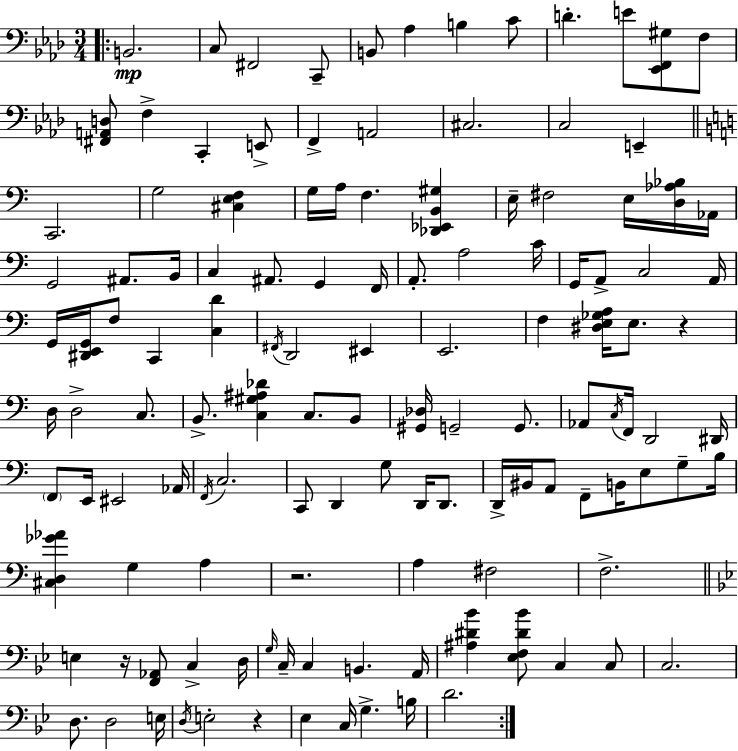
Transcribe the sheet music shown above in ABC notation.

X:1
T:
M:3/4
L:1/8
K:Fm clef=bass
|: !mp!=B,,6 | C, ^F,,4 !tenuto!C,, | =B,, A,2 =B,2 C | .=D3 =E [_E,,F,,^G,] F, |
[^F,,=A,,=D,] !accent!=F,2 .C,,2 !accent!=E,, | !accent!F,,2 =A,,4 | ^C,6 | C,4 !tenuto!=E,,2 ||
K:Am clef=bass
C,,6 | G,4 [^C,E,F,]2 | G,/2 A,/2 F,3 [_D,,_E,,B,,^G,]2 | !tenuto!E,/2 ^F,4 E,/2 [D,_A,_B,]/2 _A,,/2 |
G,,4 ^A,,3/2 B,,/2 | C,2 ^A,,3/2 G,,2 F,,/2 | .A,,3/2 A,4 C/2 | G,,/2 !accent!A,, C,4 A,,/2 |
G,,/2 [^D,,E,,G,,]/2 F, C,,2 [C,=D]2 | {/^F,,/2} D,,4 ^E,,2 | E,,6 | F,2 [^D,E,_G,A,]/2 E,3/2 z2 |
D,/2 !accent!D,4 C,3/2 | !accent!B,,3/2 [C,^G,^A,_D]2 C,3/2 B,, | [^G,,_D,]/2 !tenuto!=G,,4 =G,,3/2 | _A,, {/C,/2} F,,/2 D,,4 ^D,,/2 |
F,, E,,/2 ^E,,4 _A,,/2 | {/F,,/2} C,6 | C,, D,,2 G, D,,/2 D,,3/2 | !accent!D,,/2 ^B,,/2 A,, !tenuto!F,, =B,,/2 E, !tenuto!G, =B,/2 |
[^C,D,_G_A]2 =G,2 =A,2 | z6 | A,2 ^F,4 | !accent!F,6 ||
K:Gm clef=bass
=E,2 z/2 [F,,_A,,] !accent!C,2 D,/2 | {G,/2} !tenuto!C,/2 C,2 =B,,3 A,,/2 | [^A,^DB]2 [E,F,^DB] C,2 C, | C,6 |
D,3/2 D,4 =E,/2 | {/D,/2} .=E,4 z2 | E,2 C,/2 !accent!G,3 =B,/2 | D6 :|